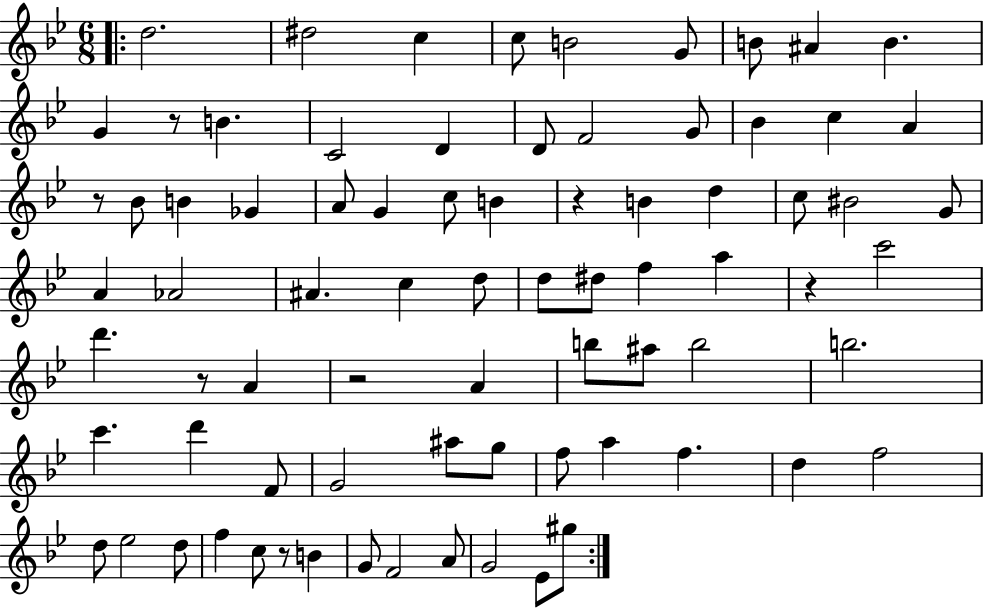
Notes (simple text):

D5/h. D#5/h C5/q C5/e B4/h G4/e B4/e A#4/q B4/q. G4/q R/e B4/q. C4/h D4/q D4/e F4/h G4/e Bb4/q C5/q A4/q R/e Bb4/e B4/q Gb4/q A4/e G4/q C5/e B4/q R/q B4/q D5/q C5/e B#4/h G4/e A4/q Ab4/h A#4/q. C5/q D5/e D5/e D#5/e F5/q A5/q R/q C6/h D6/q. R/e A4/q R/h A4/q B5/e A#5/e B5/h B5/h. C6/q. D6/q F4/e G4/h A#5/e G5/e F5/e A5/q F5/q. D5/q F5/h D5/e Eb5/h D5/e F5/q C5/e R/e B4/q G4/e F4/h A4/e G4/h Eb4/e G#5/e